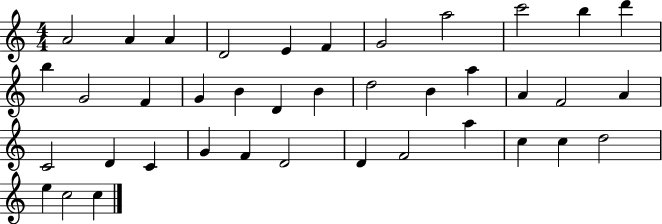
{
  \clef treble
  \numericTimeSignature
  \time 4/4
  \key c \major
  a'2 a'4 a'4 | d'2 e'4 f'4 | g'2 a''2 | c'''2 b''4 d'''4 | \break b''4 g'2 f'4 | g'4 b'4 d'4 b'4 | d''2 b'4 a''4 | a'4 f'2 a'4 | \break c'2 d'4 c'4 | g'4 f'4 d'2 | d'4 f'2 a''4 | c''4 c''4 d''2 | \break e''4 c''2 c''4 | \bar "|."
}